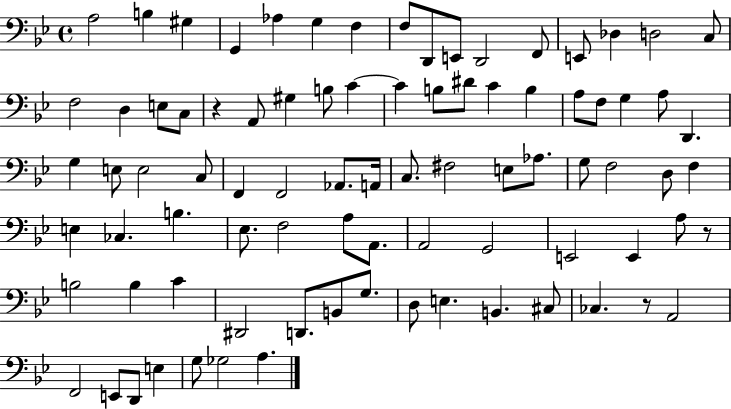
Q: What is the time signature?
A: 4/4